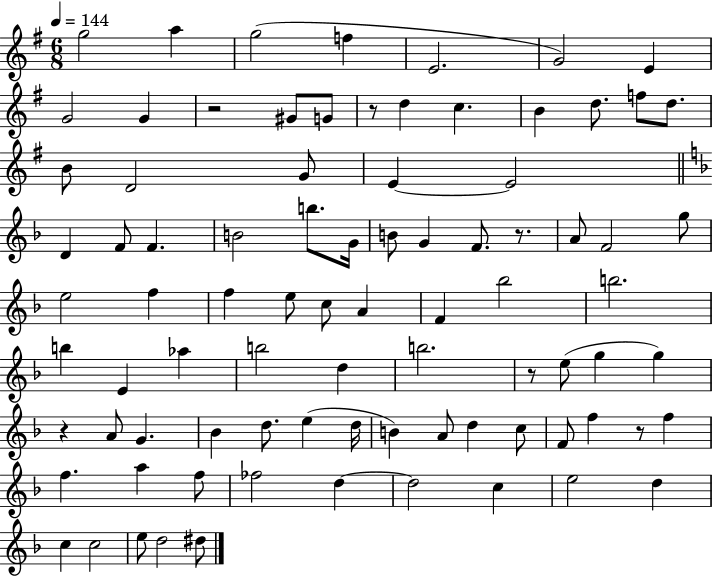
X:1
T:
M:6/8
L:1/8
Q:1/4=144
K:G
g4 a2 | (g4 =f2 | E6 | G4) E2 |
G4 G2 | z4 ^G =G | z d2 c3 | B2 d3/2 =f d3/2 |
B D4 G | E2- E4 ||
K:F
D2 F F3 | =B4 =b3/2 G/2 | =B G2 F3/2 z3/2 | A F4 g |
e4 f2 | f2 e c A2 | F2 b4 | =b6 |
=b2 E2 _a2 | =b4 d2 | =b6 | z (e g2 g2) |
z2 A G3 | B2 d3/2 (e2 d/2 | =B2) A d2 c | F f2 z f2 |
f3 a2 f | _f4 d2- | d4 c2 | e4 d2 |
c2 c4 | e d4 ^d |]